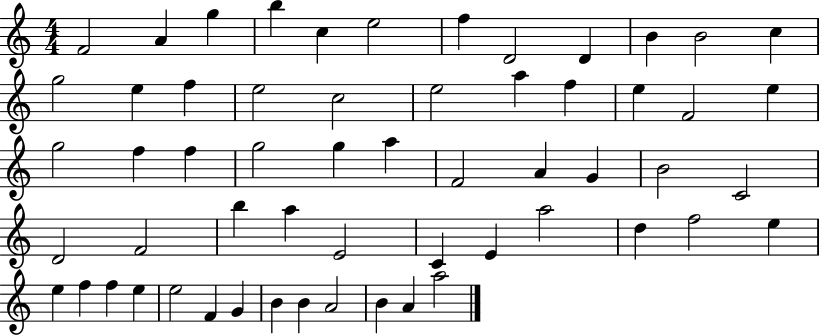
{
  \clef treble
  \numericTimeSignature
  \time 4/4
  \key c \major
  f'2 a'4 g''4 | b''4 c''4 e''2 | f''4 d'2 d'4 | b'4 b'2 c''4 | \break g''2 e''4 f''4 | e''2 c''2 | e''2 a''4 f''4 | e''4 f'2 e''4 | \break g''2 f''4 f''4 | g''2 g''4 a''4 | f'2 a'4 g'4 | b'2 c'2 | \break d'2 f'2 | b''4 a''4 e'2 | c'4 e'4 a''2 | d''4 f''2 e''4 | \break e''4 f''4 f''4 e''4 | e''2 f'4 g'4 | b'4 b'4 a'2 | b'4 a'4 a''2 | \break \bar "|."
}